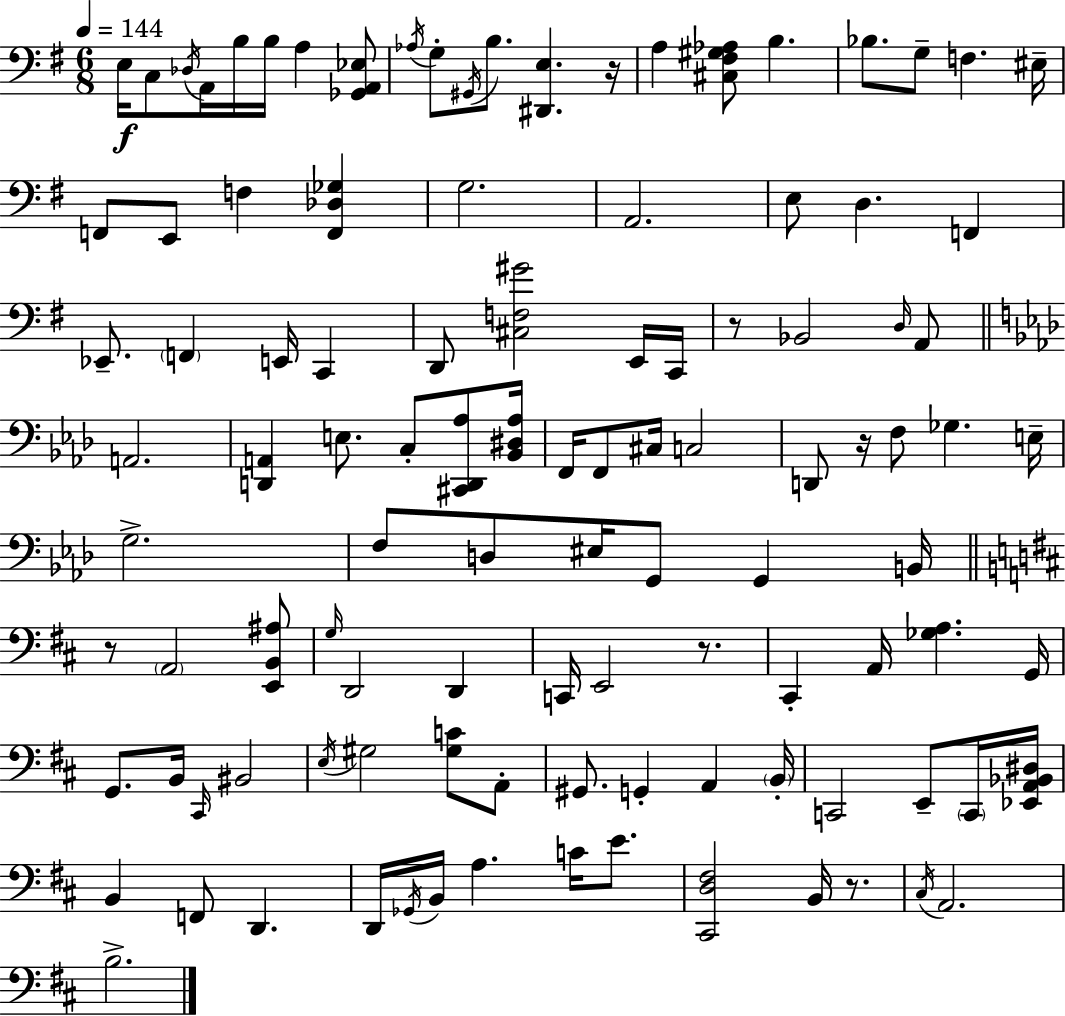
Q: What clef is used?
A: bass